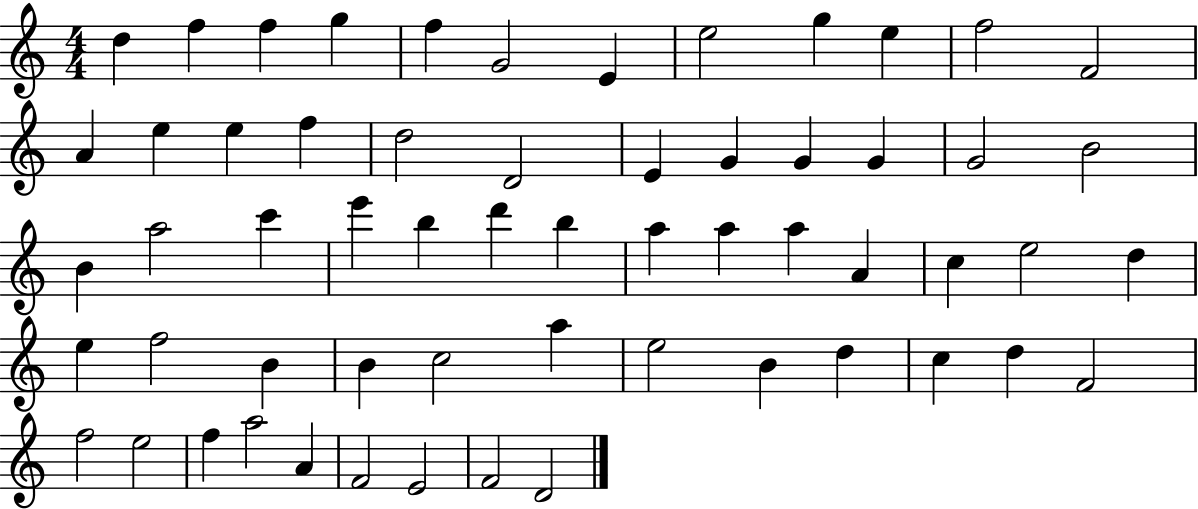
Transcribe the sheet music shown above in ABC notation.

X:1
T:
M:4/4
L:1/8
K:C
d2 f2 f2 g2 | f2 G4 E2 | e4 g2 e2 | f4 F4 |
A2 e2 e2 f2 | d4 D4 | E2 G2 G2 G2 | G4 B4 |
B2 a4 c'2 | e'2 b2 d'2 b2 | a2 a2 a2 A2 | c2 e4 d2 |
e2 f4 B2 | B2 c4 a2 | e4 B2 d2 | c2 d2 F4 |
f4 e4 | f2 a4 A2 | F4 E4 | F4 D4 |]